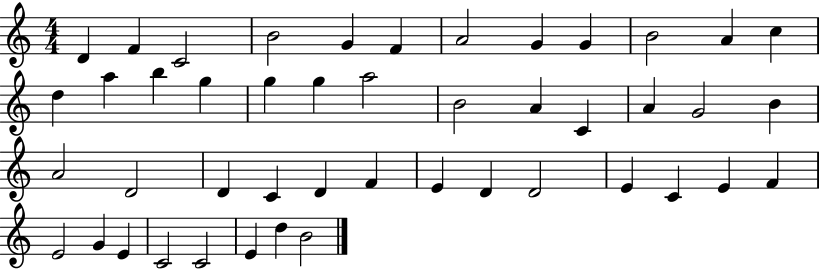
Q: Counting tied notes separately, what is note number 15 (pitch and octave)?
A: B5